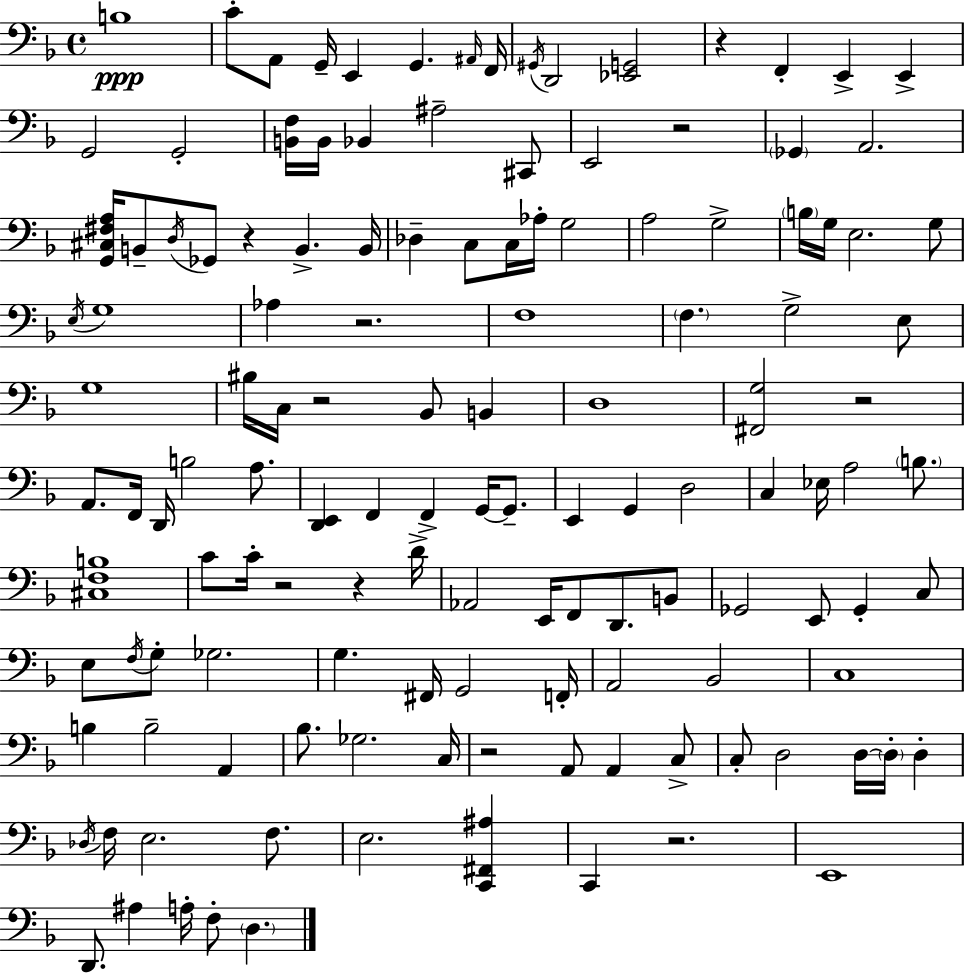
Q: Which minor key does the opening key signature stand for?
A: D minor